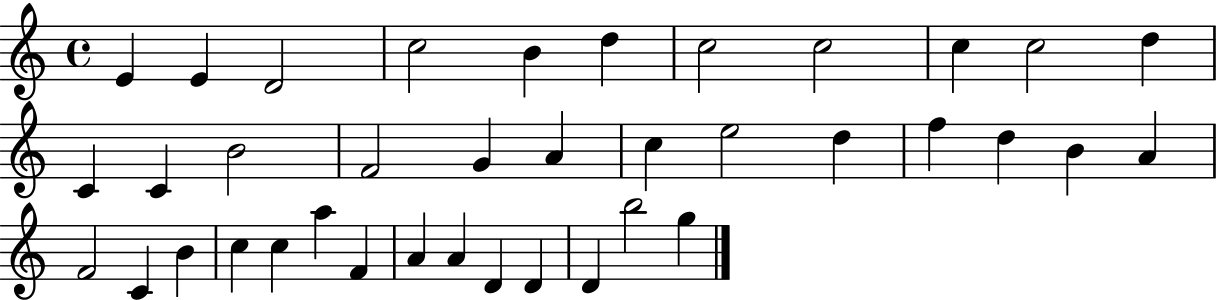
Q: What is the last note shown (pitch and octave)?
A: G5